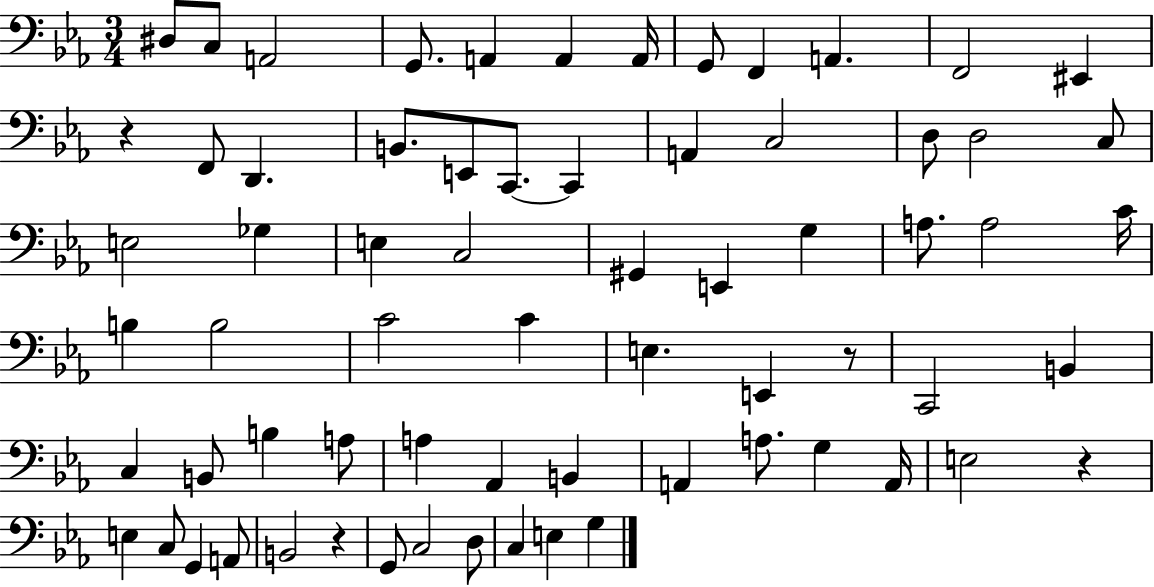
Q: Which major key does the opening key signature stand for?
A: Eb major